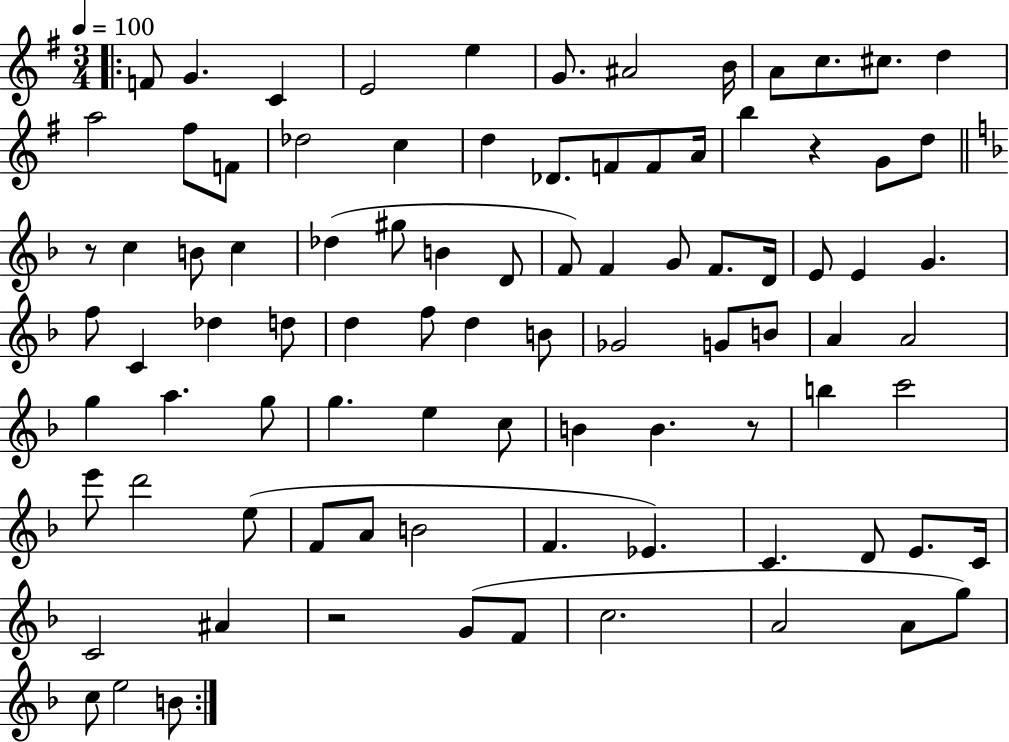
F4/e G4/q. C4/q E4/h E5/q G4/e. A#4/h B4/s A4/e C5/e. C#5/e. D5/q A5/h F#5/e F4/e Db5/h C5/q D5/q Db4/e. F4/e F4/e A4/s B5/q R/q G4/e D5/e R/e C5/q B4/e C5/q Db5/q G#5/e B4/q D4/e F4/e F4/q G4/e F4/e. D4/s E4/e E4/q G4/q. F5/e C4/q Db5/q D5/e D5/q F5/e D5/q B4/e Gb4/h G4/e B4/e A4/q A4/h G5/q A5/q. G5/e G5/q. E5/q C5/e B4/q B4/q. R/e B5/q C6/h E6/e D6/h E5/e F4/e A4/e B4/h F4/q. Eb4/q. C4/q. D4/e E4/e. C4/s C4/h A#4/q R/h G4/e F4/e C5/h. A4/h A4/e G5/e C5/e E5/h B4/e